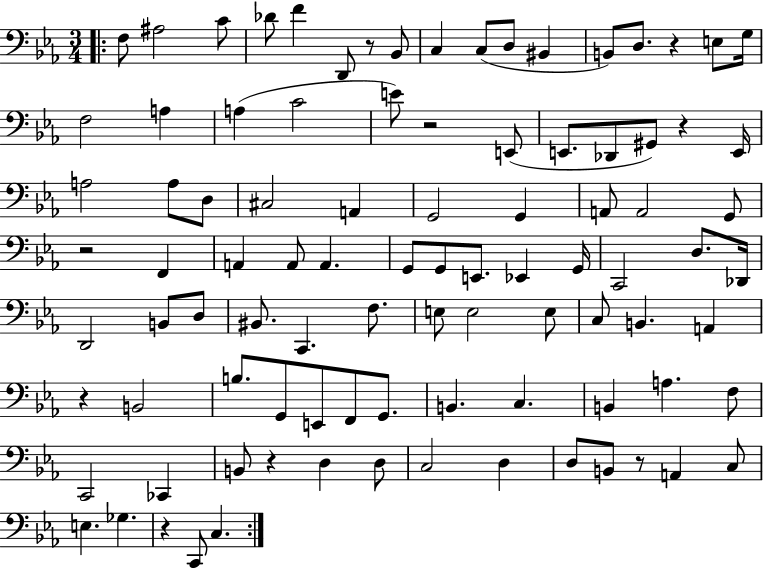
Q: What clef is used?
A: bass